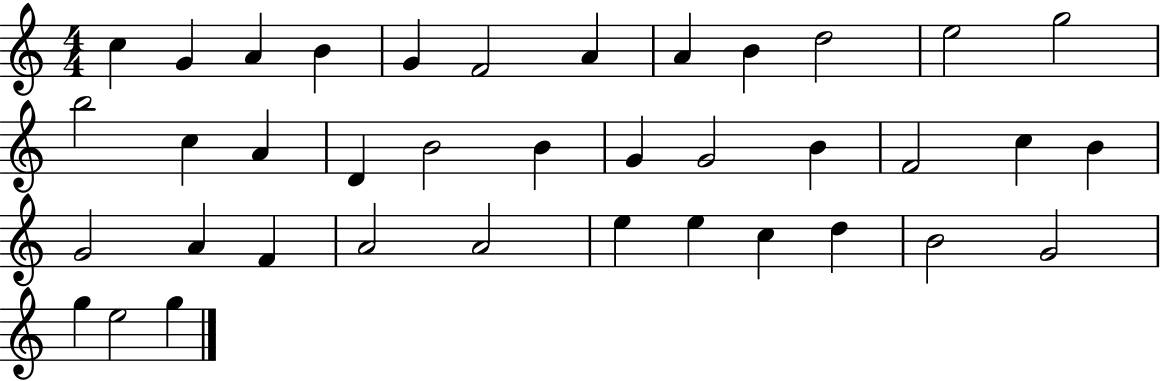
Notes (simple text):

C5/q G4/q A4/q B4/q G4/q F4/h A4/q A4/q B4/q D5/h E5/h G5/h B5/h C5/q A4/q D4/q B4/h B4/q G4/q G4/h B4/q F4/h C5/q B4/q G4/h A4/q F4/q A4/h A4/h E5/q E5/q C5/q D5/q B4/h G4/h G5/q E5/h G5/q